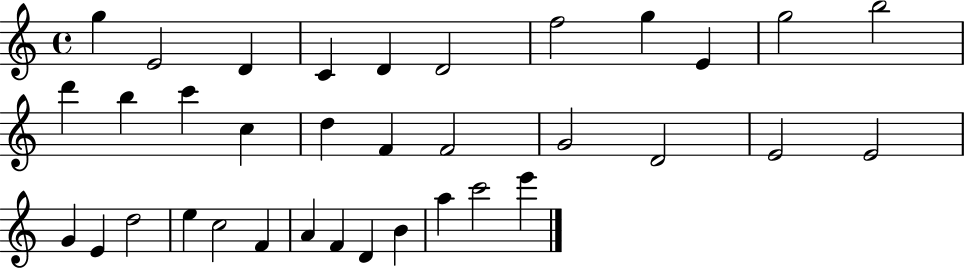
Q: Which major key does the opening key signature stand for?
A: C major